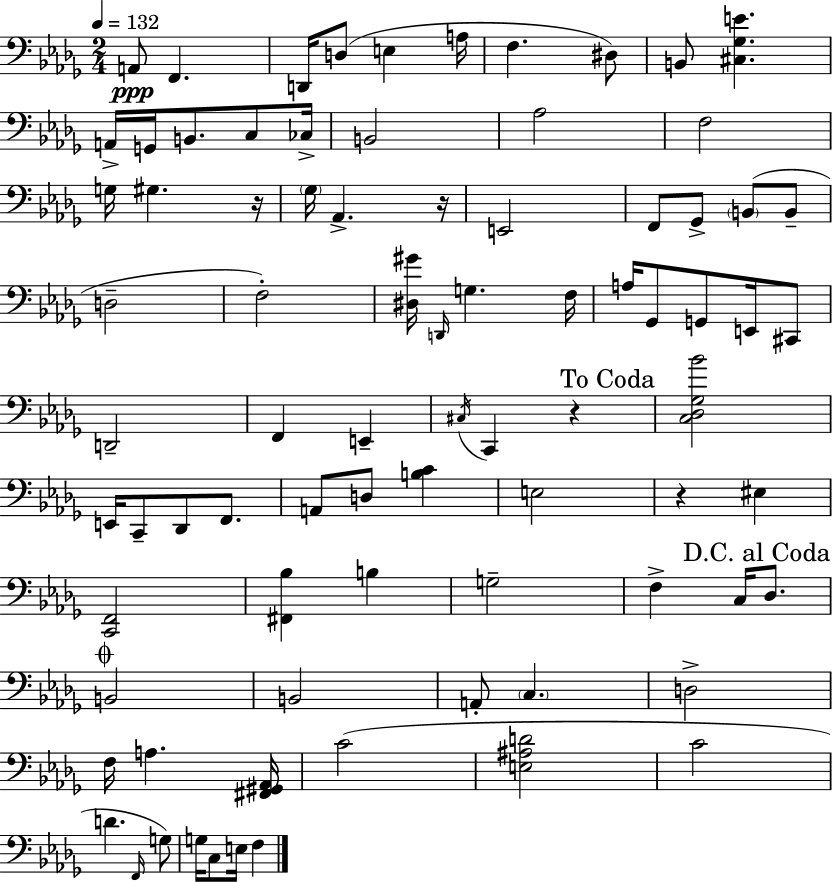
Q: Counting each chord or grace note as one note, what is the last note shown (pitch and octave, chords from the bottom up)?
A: F3